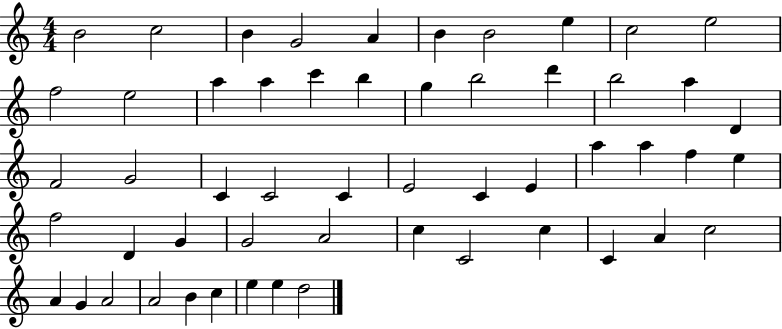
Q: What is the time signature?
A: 4/4